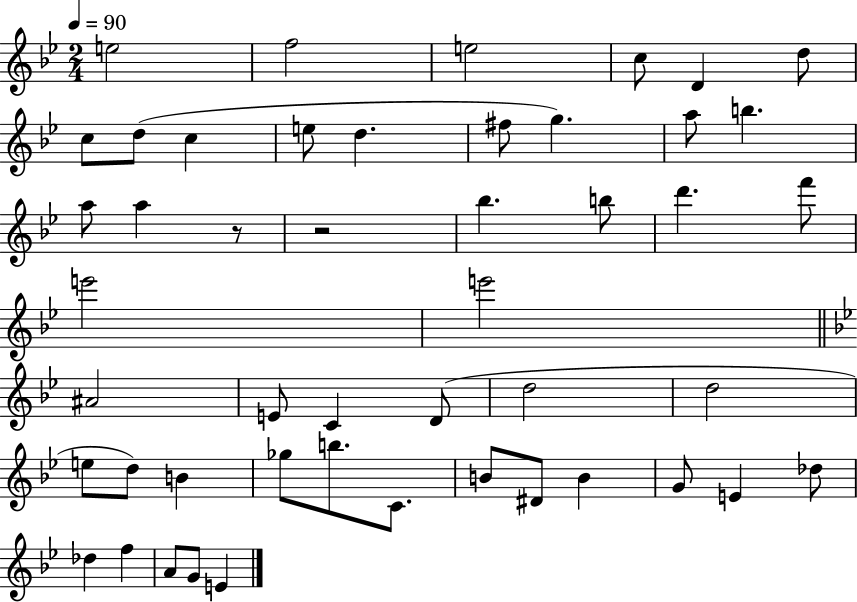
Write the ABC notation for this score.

X:1
T:
M:2/4
L:1/8
Q:1/4=90
K:Bb
=e4 | f4 | =e4 | c D2 d |
c (d c2 | =e d3 | ^f g3) | a =b3 |
a a2 z | z4 | b3 =b | d'3 f' |
=e'4 | =e'4 ||
K:Gm
^A4 | =E C2 (D | d4 | d4 |
=e d) =B2 | _g =b3/2 C3/2 | =B ^D =B2 | G =E2 _d |
_d2 f2 | A G =E2 |]